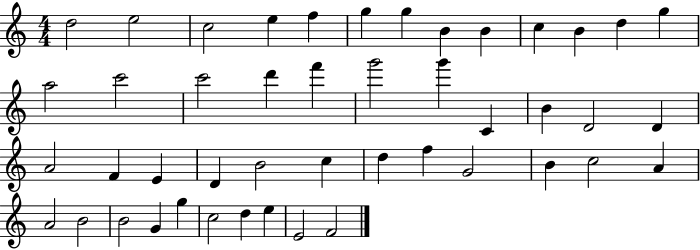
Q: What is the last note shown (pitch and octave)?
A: F4